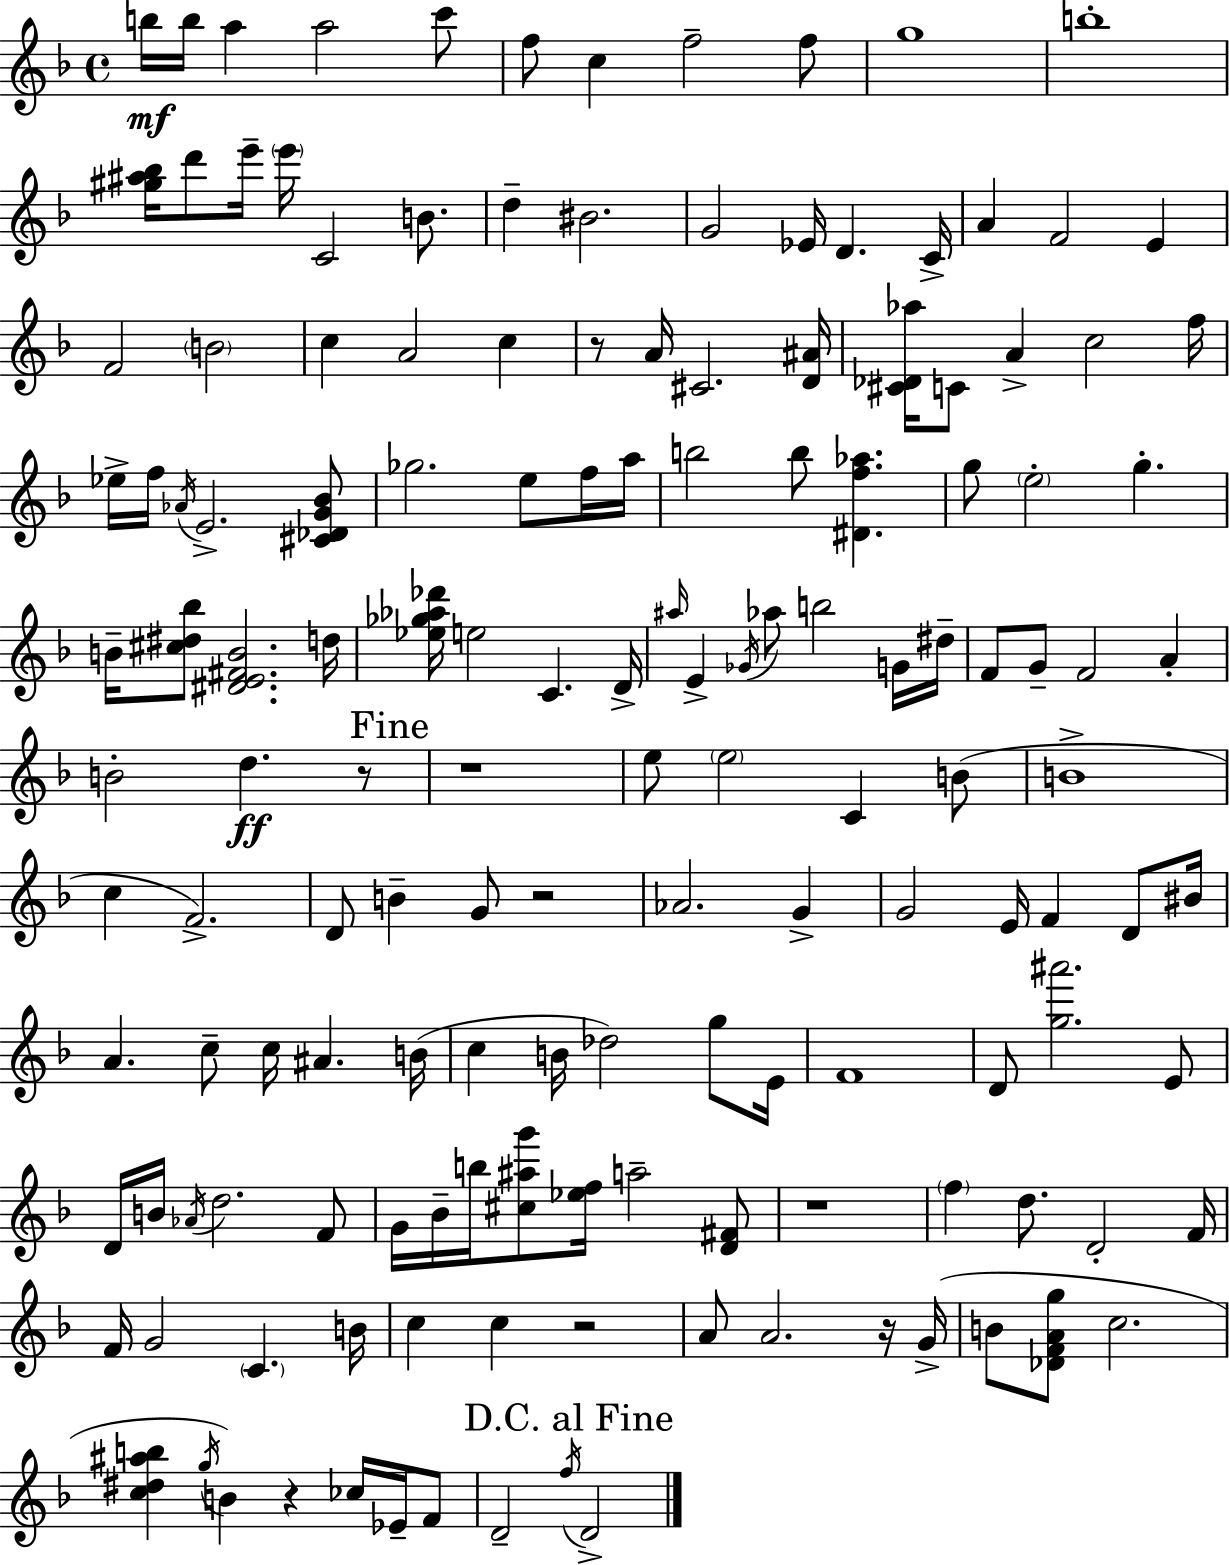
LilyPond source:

{
  \clef treble
  \time 4/4
  \defaultTimeSignature
  \key f \major
  b''16\mf b''16 a''4 a''2 c'''8 | f''8 c''4 f''2-- f''8 | g''1 | b''1-. | \break <gis'' ais'' bes''>16 d'''8 e'''16-- \parenthesize e'''16 c'2 b'8. | d''4-- bis'2. | g'2 ees'16 d'4. c'16-> | a'4 f'2 e'4 | \break f'2 \parenthesize b'2 | c''4 a'2 c''4 | r8 a'16 cis'2. <d' ais'>16 | <cis' des' aes''>16 c'8 a'4-> c''2 f''16 | \break ees''16-> f''16 \acciaccatura { aes'16 } e'2.-> <cis' des' g' bes'>8 | ges''2. e''8 f''16 a''16 | b''2 b''8 <dis' f'' aes''>4. | g''8 \parenthesize e''2-. g''4.-. | \break b'16-- <cis'' dis'' bes''>8 <dis' e' fis' b'>2. d''16 | <ees'' ges'' aes'' des'''>16 e''2 c'4. d'16-> | \grace { ais''16 } e'4-> \acciaccatura { ges'16 } aes''8 b''2 g'16 dis''16-- | f'8 g'8-- f'2 a'4-. | \break b'2-. d''4.\ff r8 | \once \override Score.RehearsalMark.break-visibility = #begin-of-line-invisible \once \override Score.RehearsalMark.self-alignment-X = #RIGHT \mark "Fine" r1 | e''8 \parenthesize e''2 c'4 b'8( | b'1-> | \break c''4 f'2.->) | d'8 b'4-- g'8 r2 | aes'2. g'4-> | g'2 e'16 f'4 d'8 bis'16 | \break a'4. c''8-- c''16 ais'4. b'16( | c''4 b'16 des''2) g''8 e'16 | f'1 | d'8 <g'' ais'''>2. e'8 | \break d'16 b'16 \acciaccatura { aes'16 } d''2. f'8 | g'16 bes'16-- b''16 <cis'' ais'' g'''>8 <ees'' f''>16 a''2-- <d' fis'>8 | r1 | \parenthesize f''4 d''8. d'2-. f'16 | \break f'16 g'2 \parenthesize c'4. b'16 | c''4 c''4 r2 | a'8 a'2. r16 g'16->( | b'8 <des' f' a' g''>8 c''2. | \break <c'' dis'' ais'' b''>4 \acciaccatura { g''16 }) b'4 r4 ces''16 ees'16-- f'8 | d'2-- \acciaccatura { f''16 } d'2-> | \once \override Score.RehearsalMark.break-visibility = #begin-of-line-invisible \once \override Score.RehearsalMark.self-alignment-X = #RIGHT \mark "D.C. al Fine" \bar "|."
}